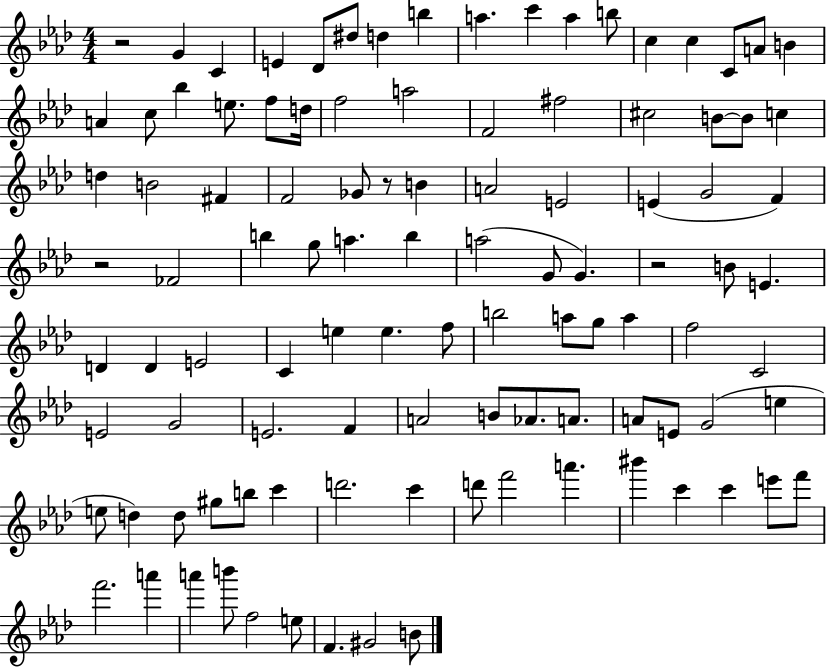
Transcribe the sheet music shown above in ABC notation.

X:1
T:
M:4/4
L:1/8
K:Ab
z4 G2 C2 | =E2 D ^d =d2 =b2 | =a3 c'2 =a2 =b | c2 c2 C =A =B2 |
=A2 c b2 =e3/2 f =d/2 | f4 =a4 | F4 ^f4 | ^c4 =B- =B =c2 |
=d2 =B4 ^F2 | F4 _G z =B2 | =A4 =E4 | (=E2 G4 F2) |
z4 _F4 | =b2 g =a3 =b2 | (=a4 G G3) | z4 =B =E3 |
=D2 =D2 =E4 | C2 =e2 =e3 f | =b4 =a g =a2 | f4 C4 |
=E4 G4 | =E6 F2 | =A4 =B _A3/2 =A3/2 | =A =E (G4 =e2 |
=e =d2) =d ^g =b c'2 | =d'6 c'2 | =d' f'4 =a'3 | ^b'2 c'2 c'2 =e' f' |
f'6 =a'2 | =a'2 =b' f4 =e | F3 ^G4 =B |]